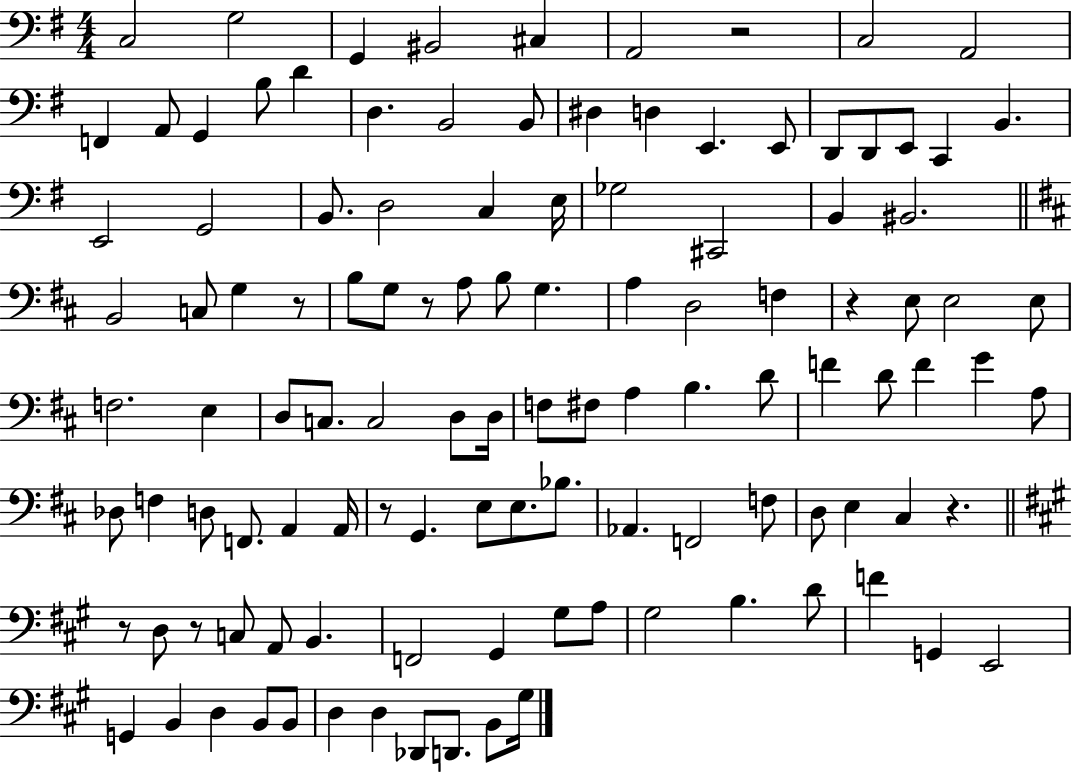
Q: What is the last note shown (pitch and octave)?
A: G#3